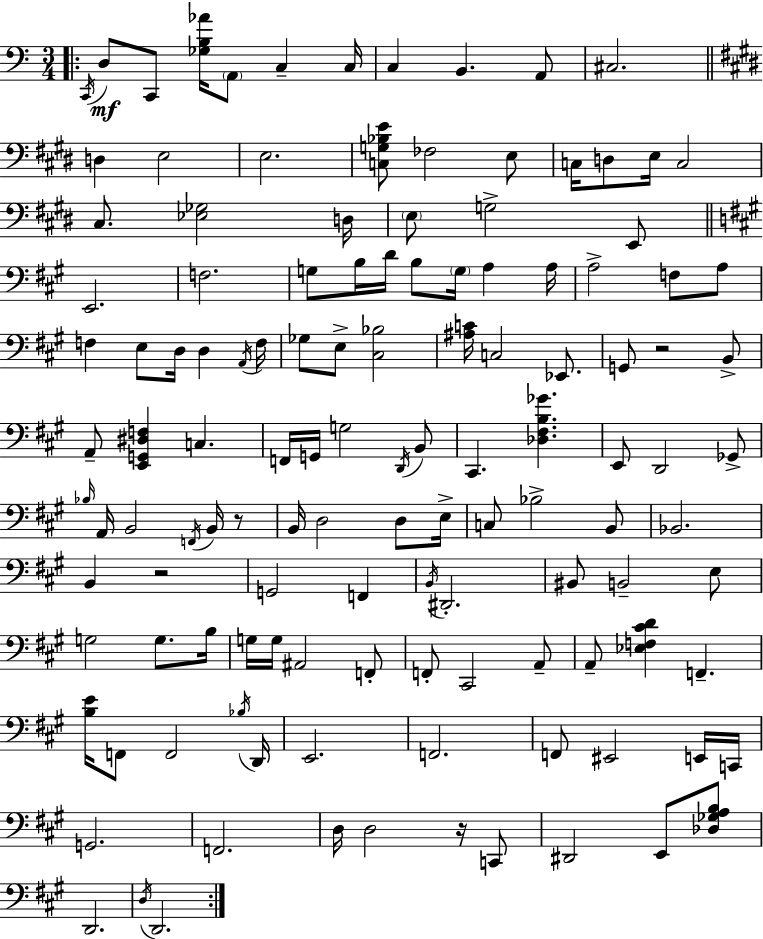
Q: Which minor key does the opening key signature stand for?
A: A minor